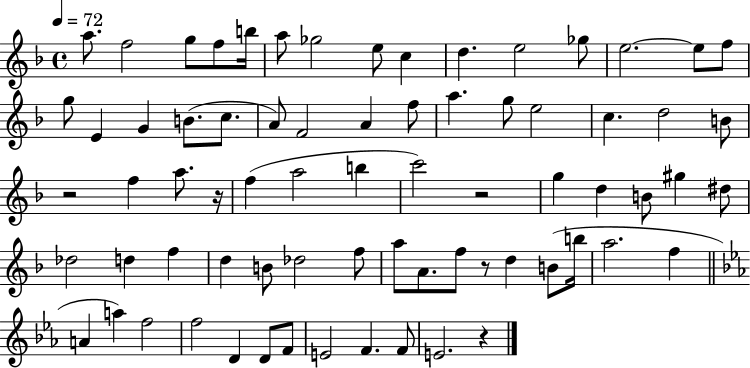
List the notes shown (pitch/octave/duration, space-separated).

A5/e. F5/h G5/e F5/e B5/s A5/e Gb5/h E5/e C5/q D5/q. E5/h Gb5/e E5/h. E5/e F5/e G5/e E4/q G4/q B4/e. C5/e. A4/e F4/h A4/q F5/e A5/q. G5/e E5/h C5/q. D5/h B4/e R/h F5/q A5/e. R/s F5/q A5/h B5/q C6/h R/h G5/q D5/q B4/e G#5/q D#5/e Db5/h D5/q F5/q D5/q B4/e Db5/h F5/e A5/e A4/e. F5/e R/e D5/q B4/e B5/s A5/h. F5/q A4/q A5/q F5/h F5/h D4/q D4/e F4/e E4/h F4/q. F4/e E4/h. R/q